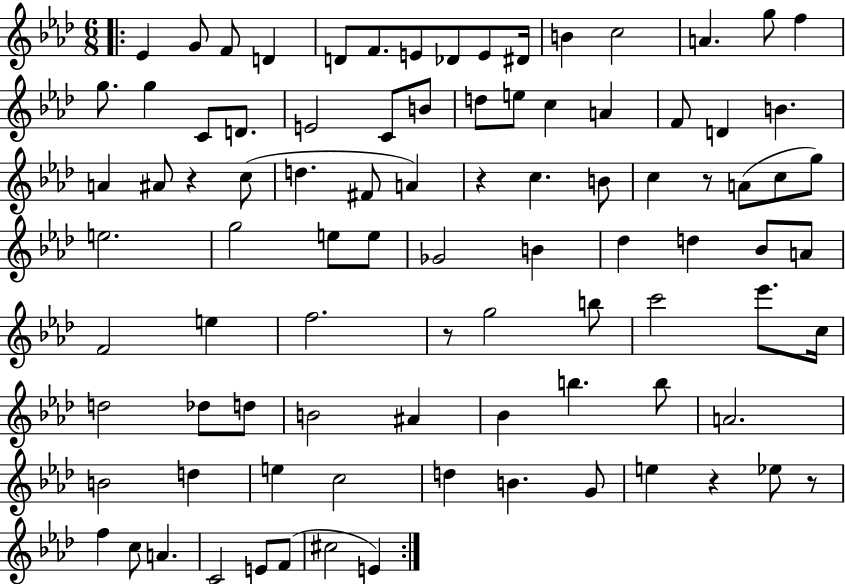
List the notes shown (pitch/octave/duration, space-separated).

Eb4/q G4/e F4/e D4/q D4/e F4/e. E4/e Db4/e E4/e D#4/s B4/q C5/h A4/q. G5/e F5/q G5/e. G5/q C4/e D4/e. E4/h C4/e B4/e D5/e E5/e C5/q A4/q F4/e D4/q B4/q. A4/q A#4/e R/q C5/e D5/q. F#4/e A4/q R/q C5/q. B4/e C5/q R/e A4/e C5/e G5/e E5/h. G5/h E5/e E5/e Gb4/h B4/q Db5/q D5/q Bb4/e A4/e F4/h E5/q F5/h. R/e G5/h B5/e C6/h Eb6/e. C5/s D5/h Db5/e D5/e B4/h A#4/q Bb4/q B5/q. B5/e A4/h. B4/h D5/q E5/q C5/h D5/q B4/q. G4/e E5/q R/q Eb5/e R/e F5/q C5/e A4/q. C4/h E4/e F4/e C#5/h E4/q